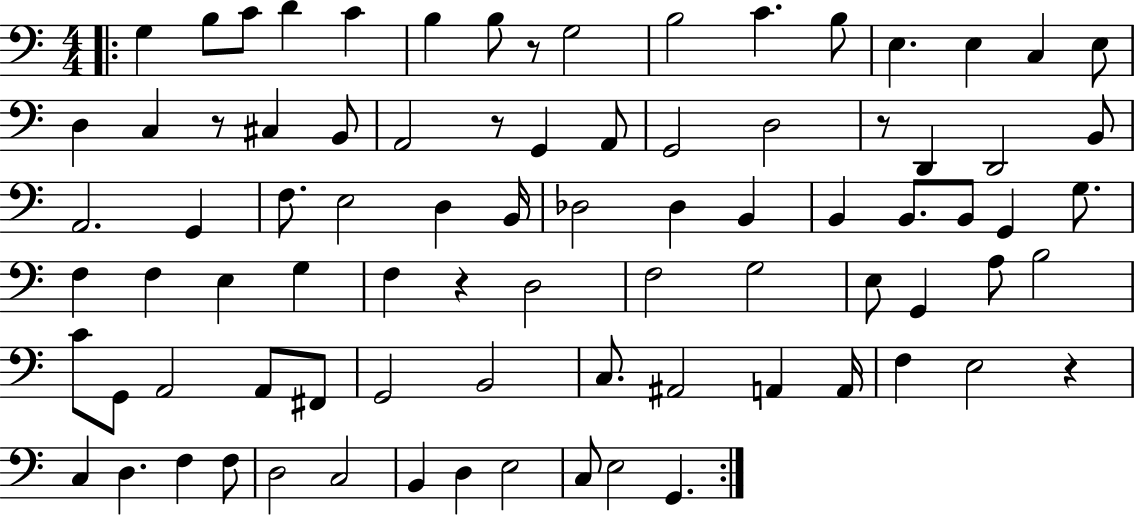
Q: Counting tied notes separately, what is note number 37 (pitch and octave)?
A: B2